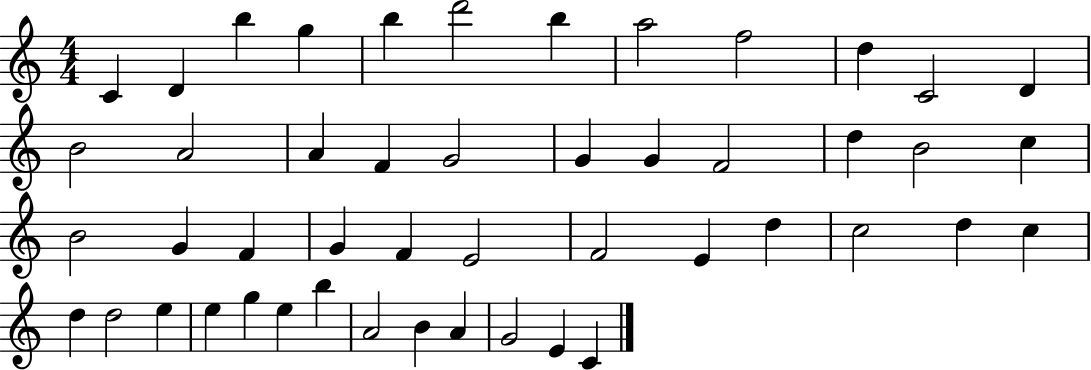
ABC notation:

X:1
T:
M:4/4
L:1/8
K:C
C2 D2 b2 g2 | b2 d'4 b2 | a4 f4 | d2 C4 D2 |
B4 A4 | A2 F2 G4 | G2 G2 F4 | d2 B4 c2 |
B4 G2 F2 | G2 F2 E4 | F4 E2 d2 | c4 d2 c2 |
d2 d4 e2 | e2 g2 e2 b2 | A4 B2 A2 | G4 E2 C2 |]